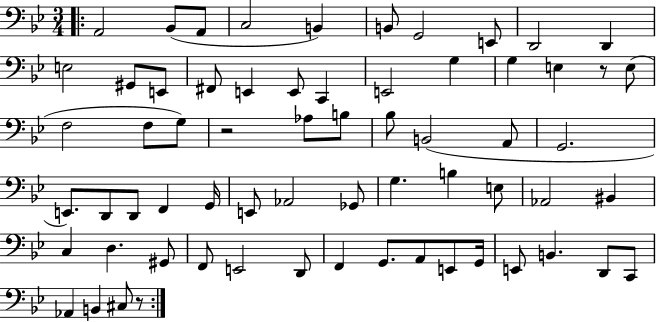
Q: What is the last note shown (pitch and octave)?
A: C#3